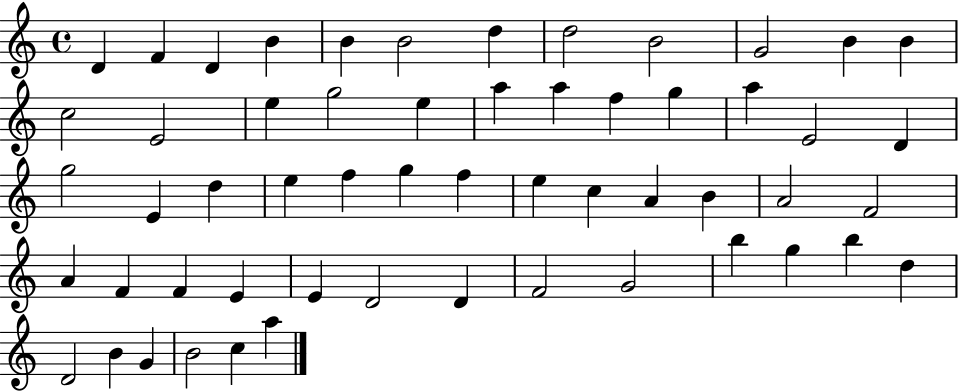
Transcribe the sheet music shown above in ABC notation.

X:1
T:
M:C
L:1/8
K:C
D2 F2 D2 B2 | B2 B4 d2 | d4 B4 | G4 B2 B2 |
c4 E4 | e2 g4 e2 | a2 a2 f2 g2 | a2 E4 D2 |
g4 E2 d2 | e2 f2 g2 f2 | e2 c2 A2 B2 | A4 F4 |
A2 F2 F2 E2 | E2 D4 D2 | F4 G4 | b2 g2 b2 d2 |
D4 B2 G2 | B4 c2 a2 |]